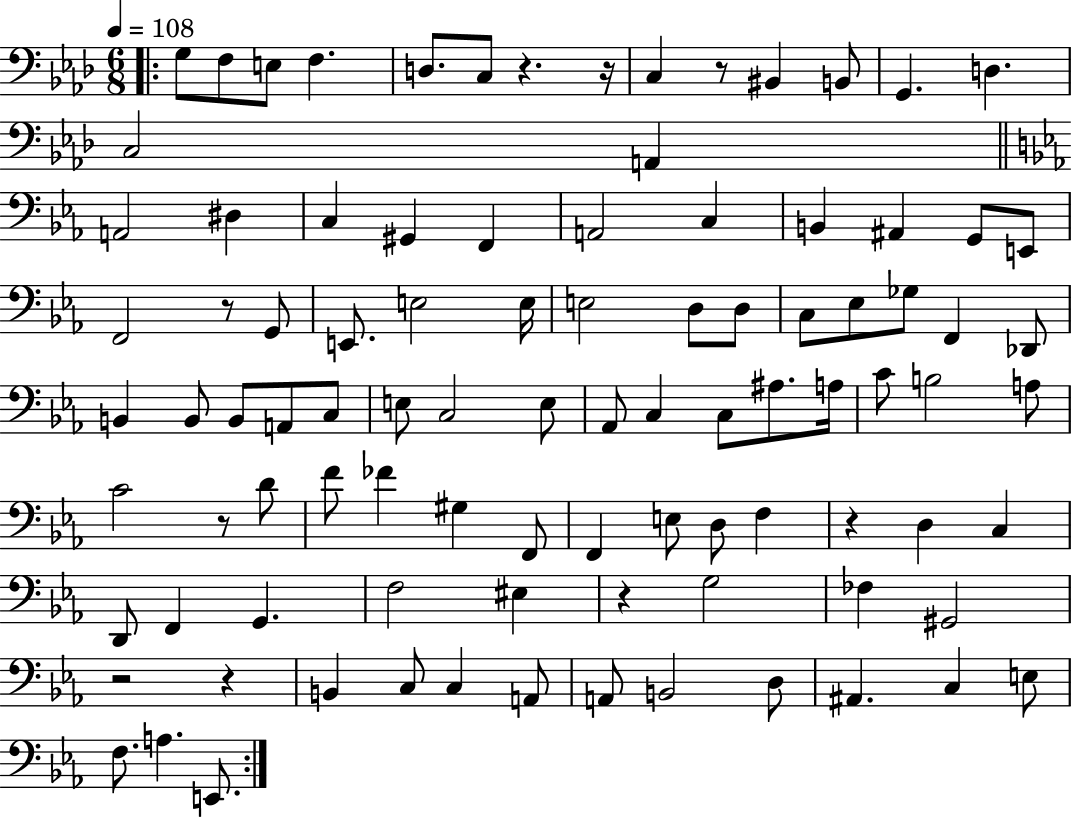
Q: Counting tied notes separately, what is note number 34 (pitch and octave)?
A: Eb3